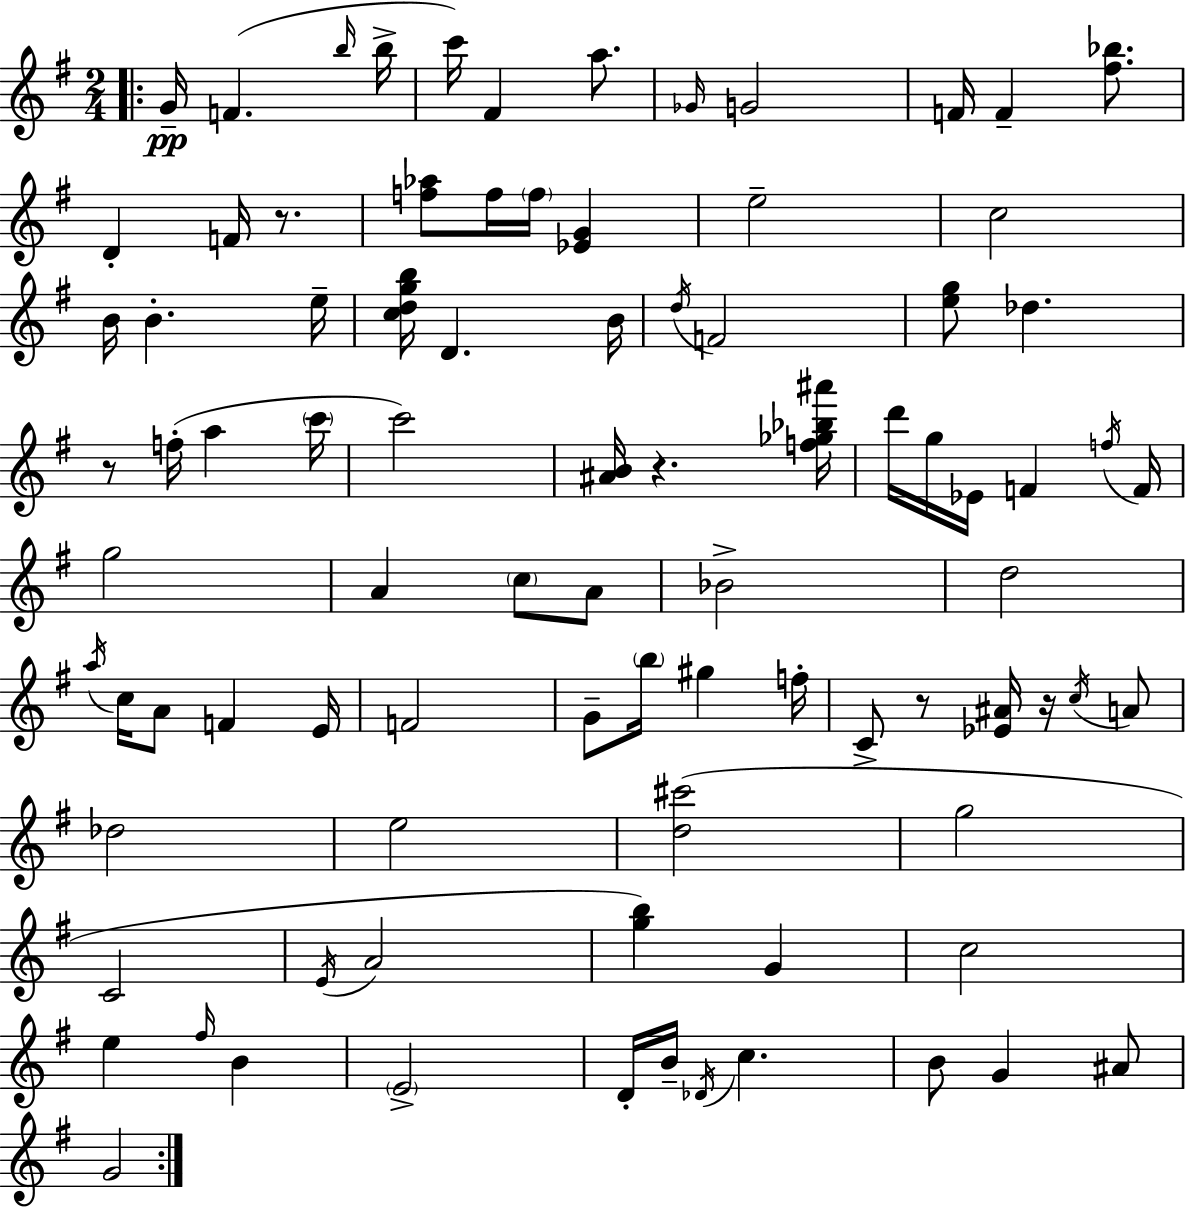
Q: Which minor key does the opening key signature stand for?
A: E minor